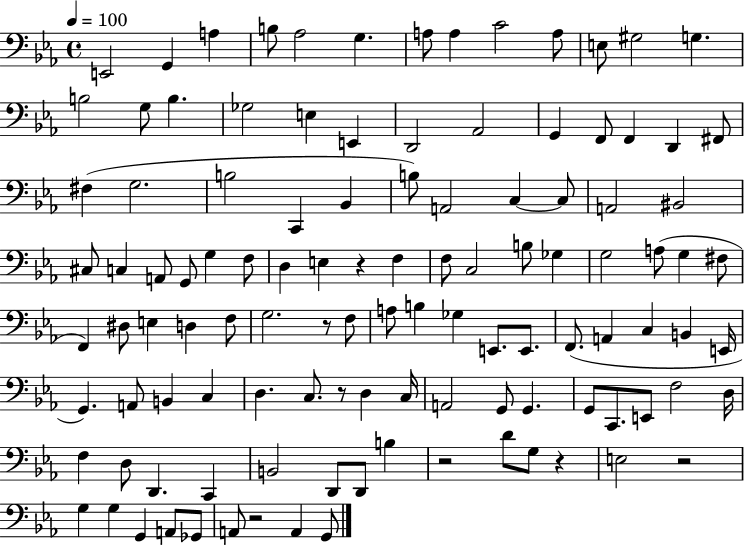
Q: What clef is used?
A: bass